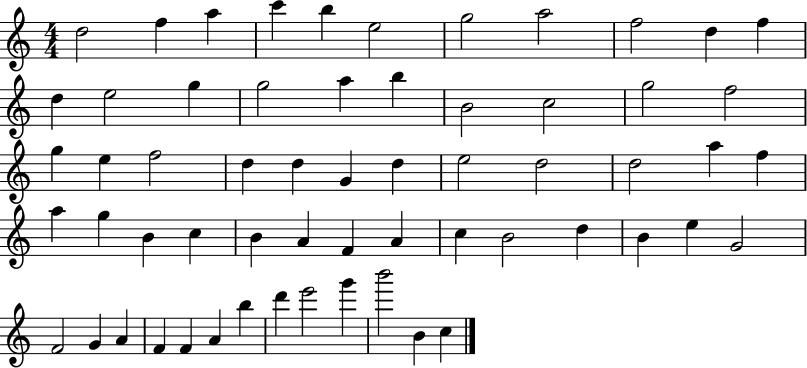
D5/h F5/q A5/q C6/q B5/q E5/h G5/h A5/h F5/h D5/q F5/q D5/q E5/h G5/q G5/h A5/q B5/q B4/h C5/h G5/h F5/h G5/q E5/q F5/h D5/q D5/q G4/q D5/q E5/h D5/h D5/h A5/q F5/q A5/q G5/q B4/q C5/q B4/q A4/q F4/q A4/q C5/q B4/h D5/q B4/q E5/q G4/h F4/h G4/q A4/q F4/q F4/q A4/q B5/q D6/q E6/h G6/q B6/h B4/q C5/q